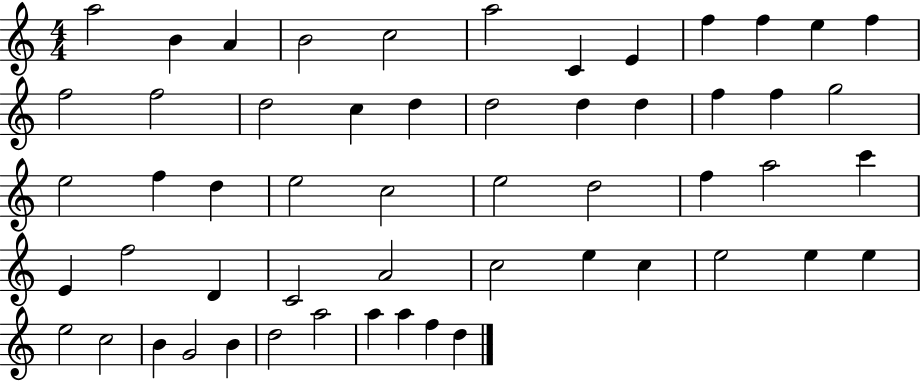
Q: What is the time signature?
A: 4/4